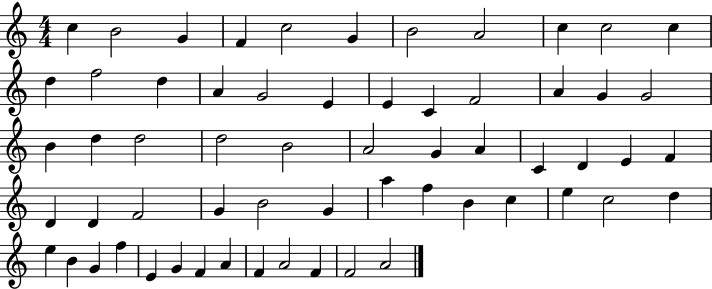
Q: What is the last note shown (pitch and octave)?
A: A4